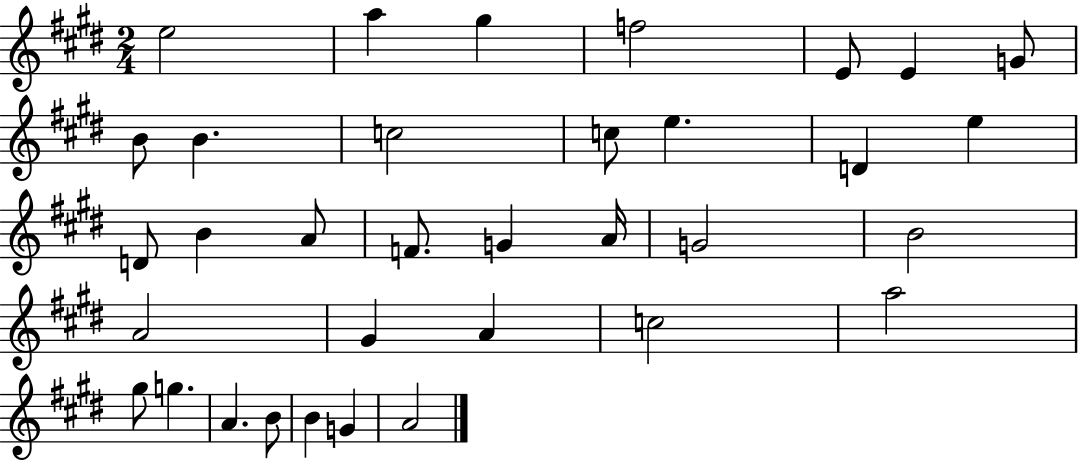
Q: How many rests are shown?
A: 0